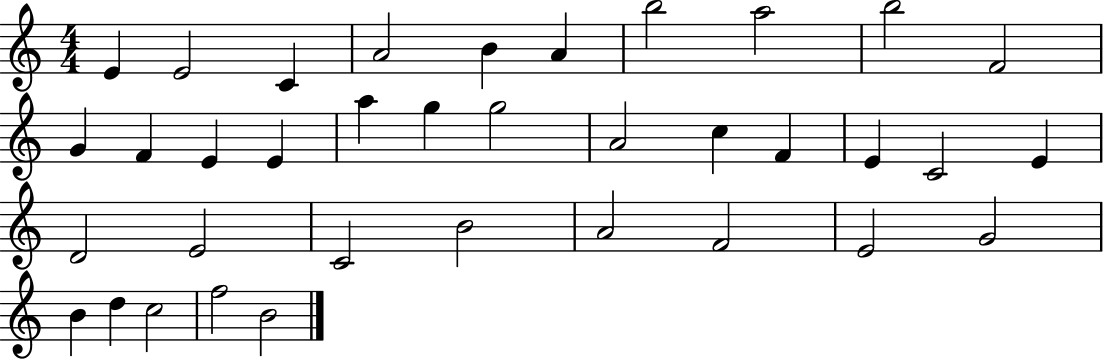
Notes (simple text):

E4/q E4/h C4/q A4/h B4/q A4/q B5/h A5/h B5/h F4/h G4/q F4/q E4/q E4/q A5/q G5/q G5/h A4/h C5/q F4/q E4/q C4/h E4/q D4/h E4/h C4/h B4/h A4/h F4/h E4/h G4/h B4/q D5/q C5/h F5/h B4/h